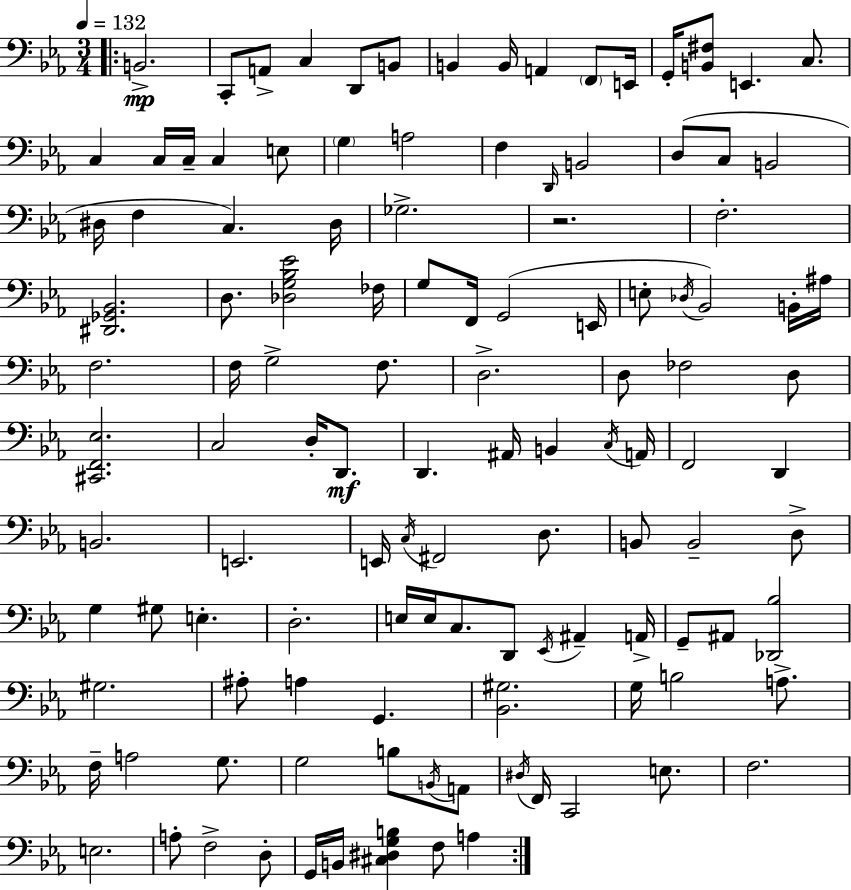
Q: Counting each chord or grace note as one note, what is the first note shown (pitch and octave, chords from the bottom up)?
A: B2